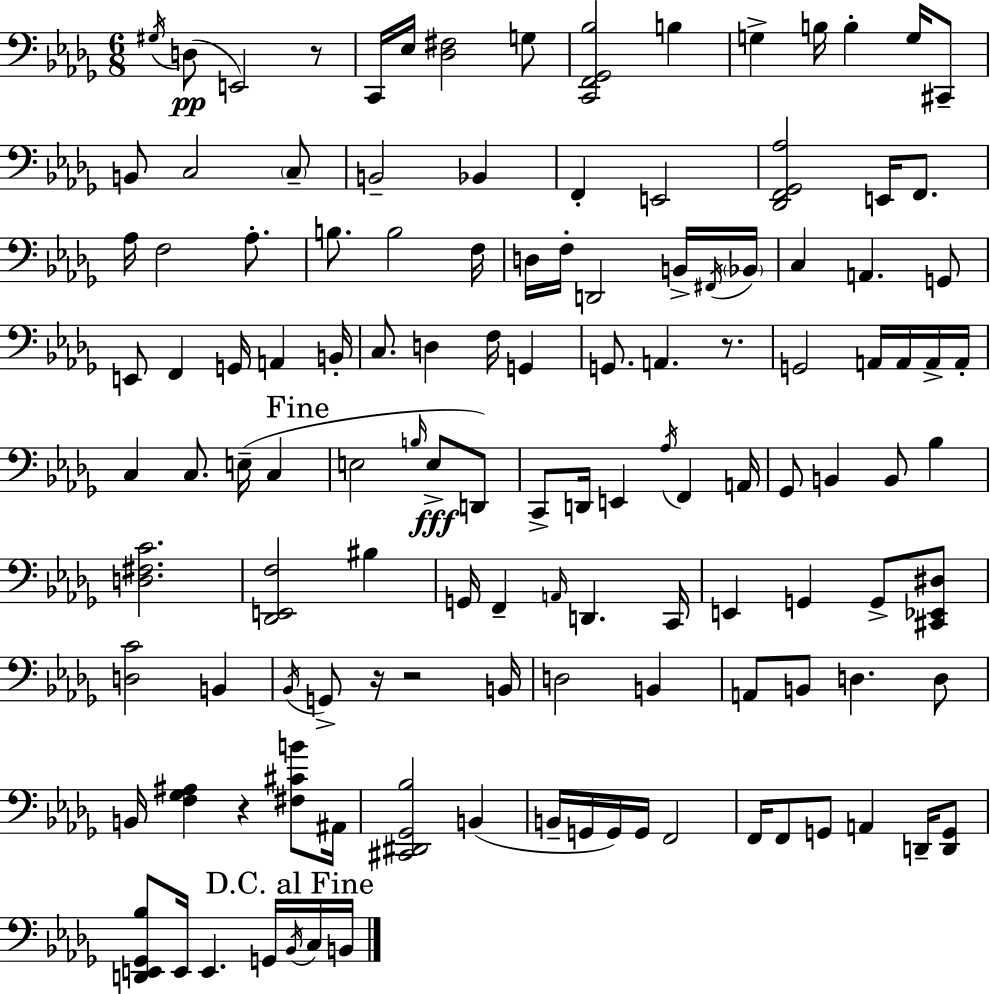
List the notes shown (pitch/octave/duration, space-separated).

{G#3/s} D3/e E2/h R/e C2/s Eb3/s [Db3,F#3]/h G3/e [C2,F2,Gb2,Bb3]/h B3/q G3/q B3/s B3/q G3/s C#2/e B2/e C3/h C3/e B2/h Bb2/q F2/q E2/h [Db2,F2,Gb2,Ab3]/h E2/s F2/e. Ab3/s F3/h Ab3/e. B3/e. B3/h F3/s D3/s F3/s D2/h B2/s {F#2/s} Bb2/s C3/q A2/q. G2/e E2/e F2/q G2/s A2/q B2/s C3/e. D3/q F3/s G2/q G2/e. A2/q. R/e. G2/h A2/s A2/s A2/s A2/s C3/q C3/e. E3/s C3/q E3/h {B3/s} E3/e D2/e C2/e D2/s E2/q {Ab3/s} F2/q A2/s Gb2/e B2/q B2/e Bb3/q [D3,F#3,C4]/h. [Db2,E2,F3]/h B#3/q G2/s F2/q {A2/s} D2/q. C2/s E2/q G2/q G2/e [C#2,Eb2,D#3]/e [D3,C4]/h B2/q {Bb2/s} G2/e R/s R/h B2/s D3/h B2/q A2/e B2/e D3/q. D3/e B2/s [F3,Gb3,A#3]/q R/q [F#3,C#4,B4]/e A#2/s [C#2,D#2,Gb2,Bb3]/h B2/q B2/s G2/s G2/s G2/s F2/h F2/s F2/e G2/e A2/q D2/s [D2,G2]/e [D2,E2,Gb2,Bb3]/e E2/s E2/q. G2/s {Bb2/s} C3/s B2/s